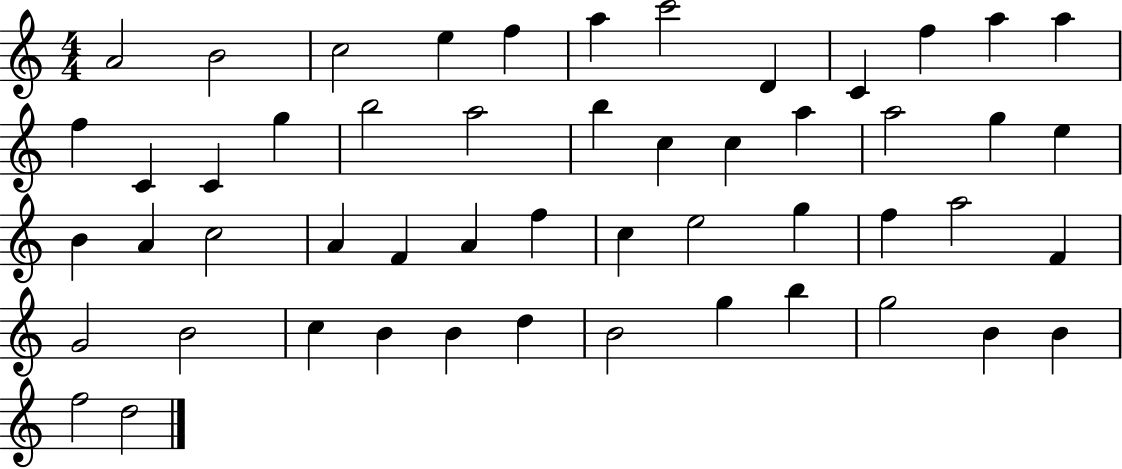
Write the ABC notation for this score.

X:1
T:
M:4/4
L:1/8
K:C
A4 B4 | c4 e2 f2 | a2 c'4 D2 | C2 f2 a2 a2 |
f2 C2 C2 g2 | b4 a4 | b2 c2 c2 a2 | a4 g2 e2 |
B2 A2 c4 | A2 F2 A2 f2 | c2 e4 g2 | f2 a4 F2 |
G4 B4 | c2 B2 B2 d2 | B4 g2 b2 | g4 B2 B2 |
f4 d4 |]